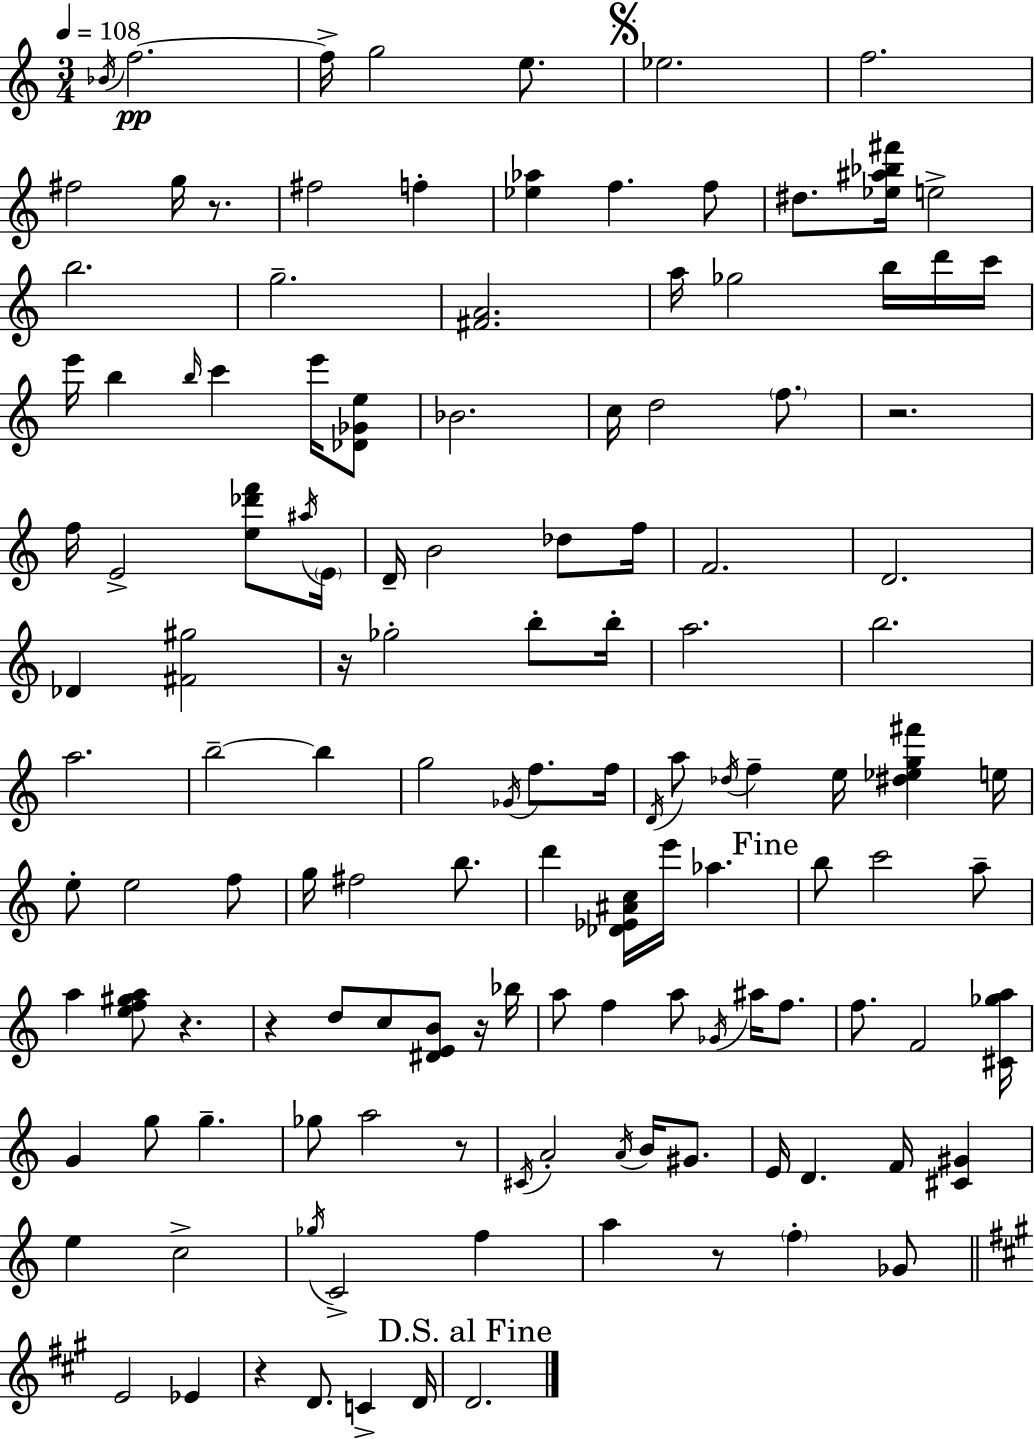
{Bb4/s} F5/h. F5/s G5/h E5/e. Eb5/h. F5/h. F#5/h G5/s R/e. F#5/h F5/q [Eb5,Ab5]/q F5/q. F5/e D#5/e. [Eb5,A#5,Bb5,F#6]/s E5/h B5/h. G5/h. [F#4,A4]/h. A5/s Gb5/h B5/s D6/s C6/s E6/s B5/q {B5/s} C6/q E6/s [Db4,Gb4,E5]/e Bb4/h. C5/s D5/h F5/e. R/h. F5/s E4/h [E5,Db6,F6]/e {A#5/s} E4/s D4/s B4/h Db5/e F5/s F4/h. D4/h. Db4/q [F#4,G#5]/h R/s Gb5/h B5/e B5/s A5/h. B5/h. A5/h. B5/h B5/q G5/h {Gb4/s} F5/e. F5/s {D4/s} A5/e {Db5/s} F5/q E5/s [D#5,Eb5,G5,F#6]/q E5/s E5/e E5/h F5/e G5/s F#5/h B5/e. D6/q [Db4,Eb4,A#4,C5]/s E6/s Ab5/q. B5/e C6/h A5/e A5/q [E5,F5,G#5,A5]/e R/q. R/q D5/e C5/e [D#4,E4,B4]/e R/s Bb5/s A5/e F5/q A5/e {Gb4/s} A#5/s F5/e. F5/e. F4/h [C#4,Gb5,A5]/s G4/q G5/e G5/q. Gb5/e A5/h R/e {C#4/s} A4/h {A4/s} B4/s G#4/e. E4/s D4/q. F4/s [C#4,G#4]/q E5/q C5/h {Gb5/s} C4/h F5/q A5/q R/e F5/q Gb4/e E4/h Eb4/q R/q D4/e. C4/q D4/s D4/h.